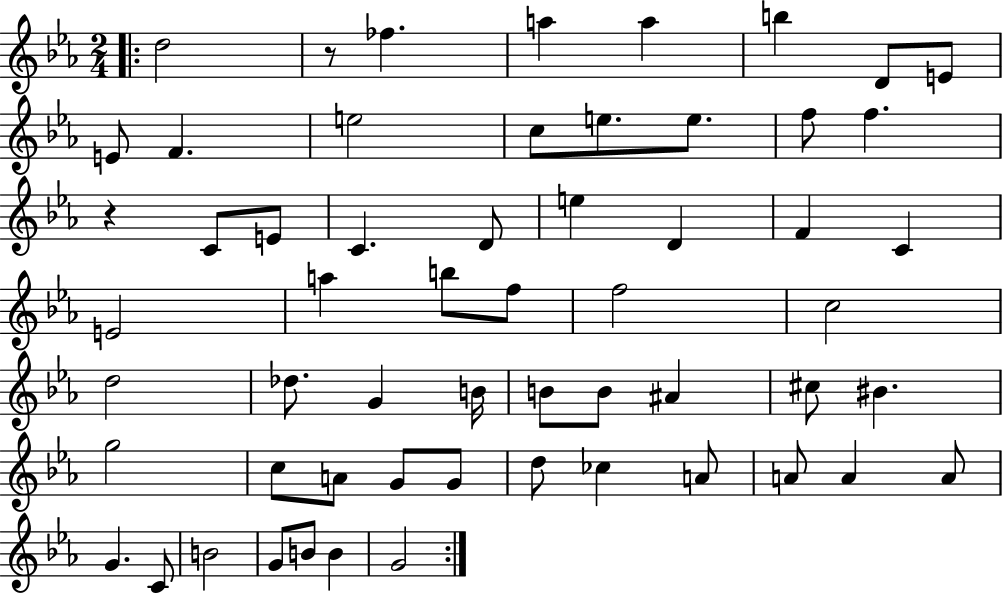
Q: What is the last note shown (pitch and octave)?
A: G4